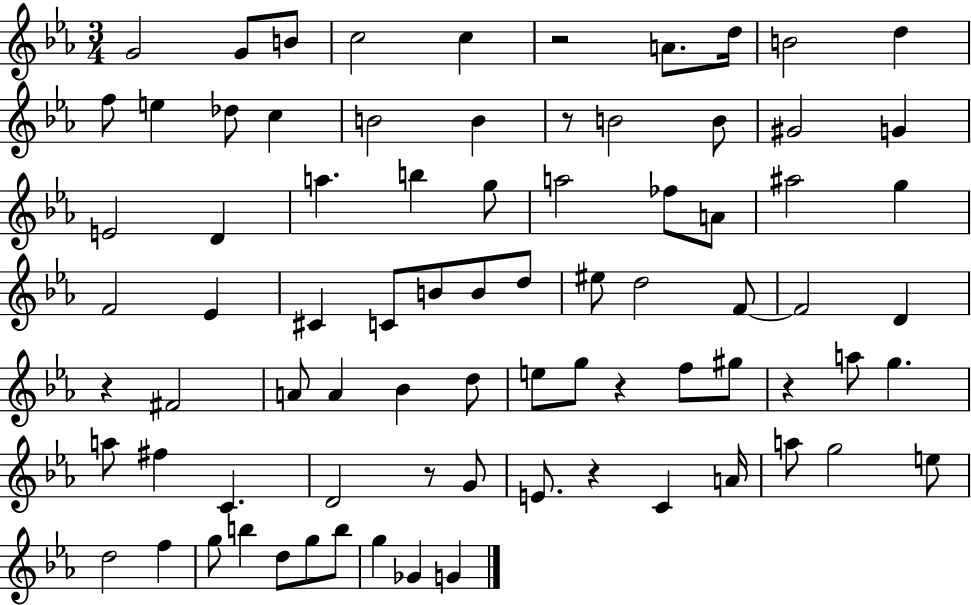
{
  \clef treble
  \numericTimeSignature
  \time 3/4
  \key ees \major
  g'2 g'8 b'8 | c''2 c''4 | r2 a'8. d''16 | b'2 d''4 | \break f''8 e''4 des''8 c''4 | b'2 b'4 | r8 b'2 b'8 | gis'2 g'4 | \break e'2 d'4 | a''4. b''4 g''8 | a''2 fes''8 a'8 | ais''2 g''4 | \break f'2 ees'4 | cis'4 c'8 b'8 b'8 d''8 | eis''8 d''2 f'8~ | f'2 d'4 | \break r4 fis'2 | a'8 a'4 bes'4 d''8 | e''8 g''8 r4 f''8 gis''8 | r4 a''8 g''4. | \break a''8 fis''4 c'4. | d'2 r8 g'8 | e'8. r4 c'4 a'16 | a''8 g''2 e''8 | \break d''2 f''4 | g''8 b''4 d''8 g''8 b''8 | g''4 ges'4 g'4 | \bar "|."
}